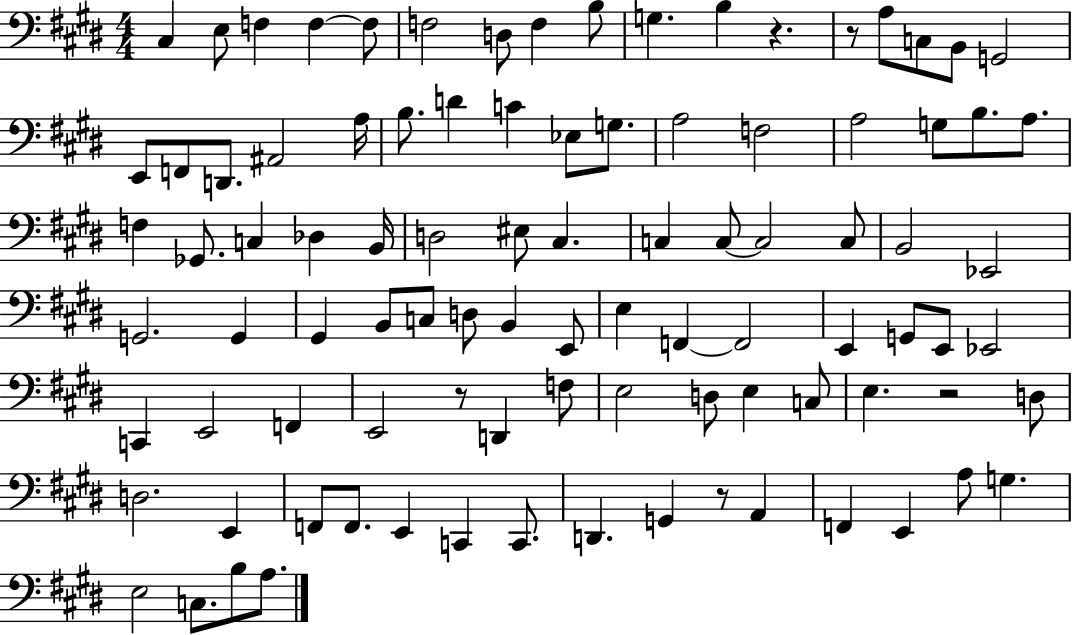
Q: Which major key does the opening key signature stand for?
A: E major